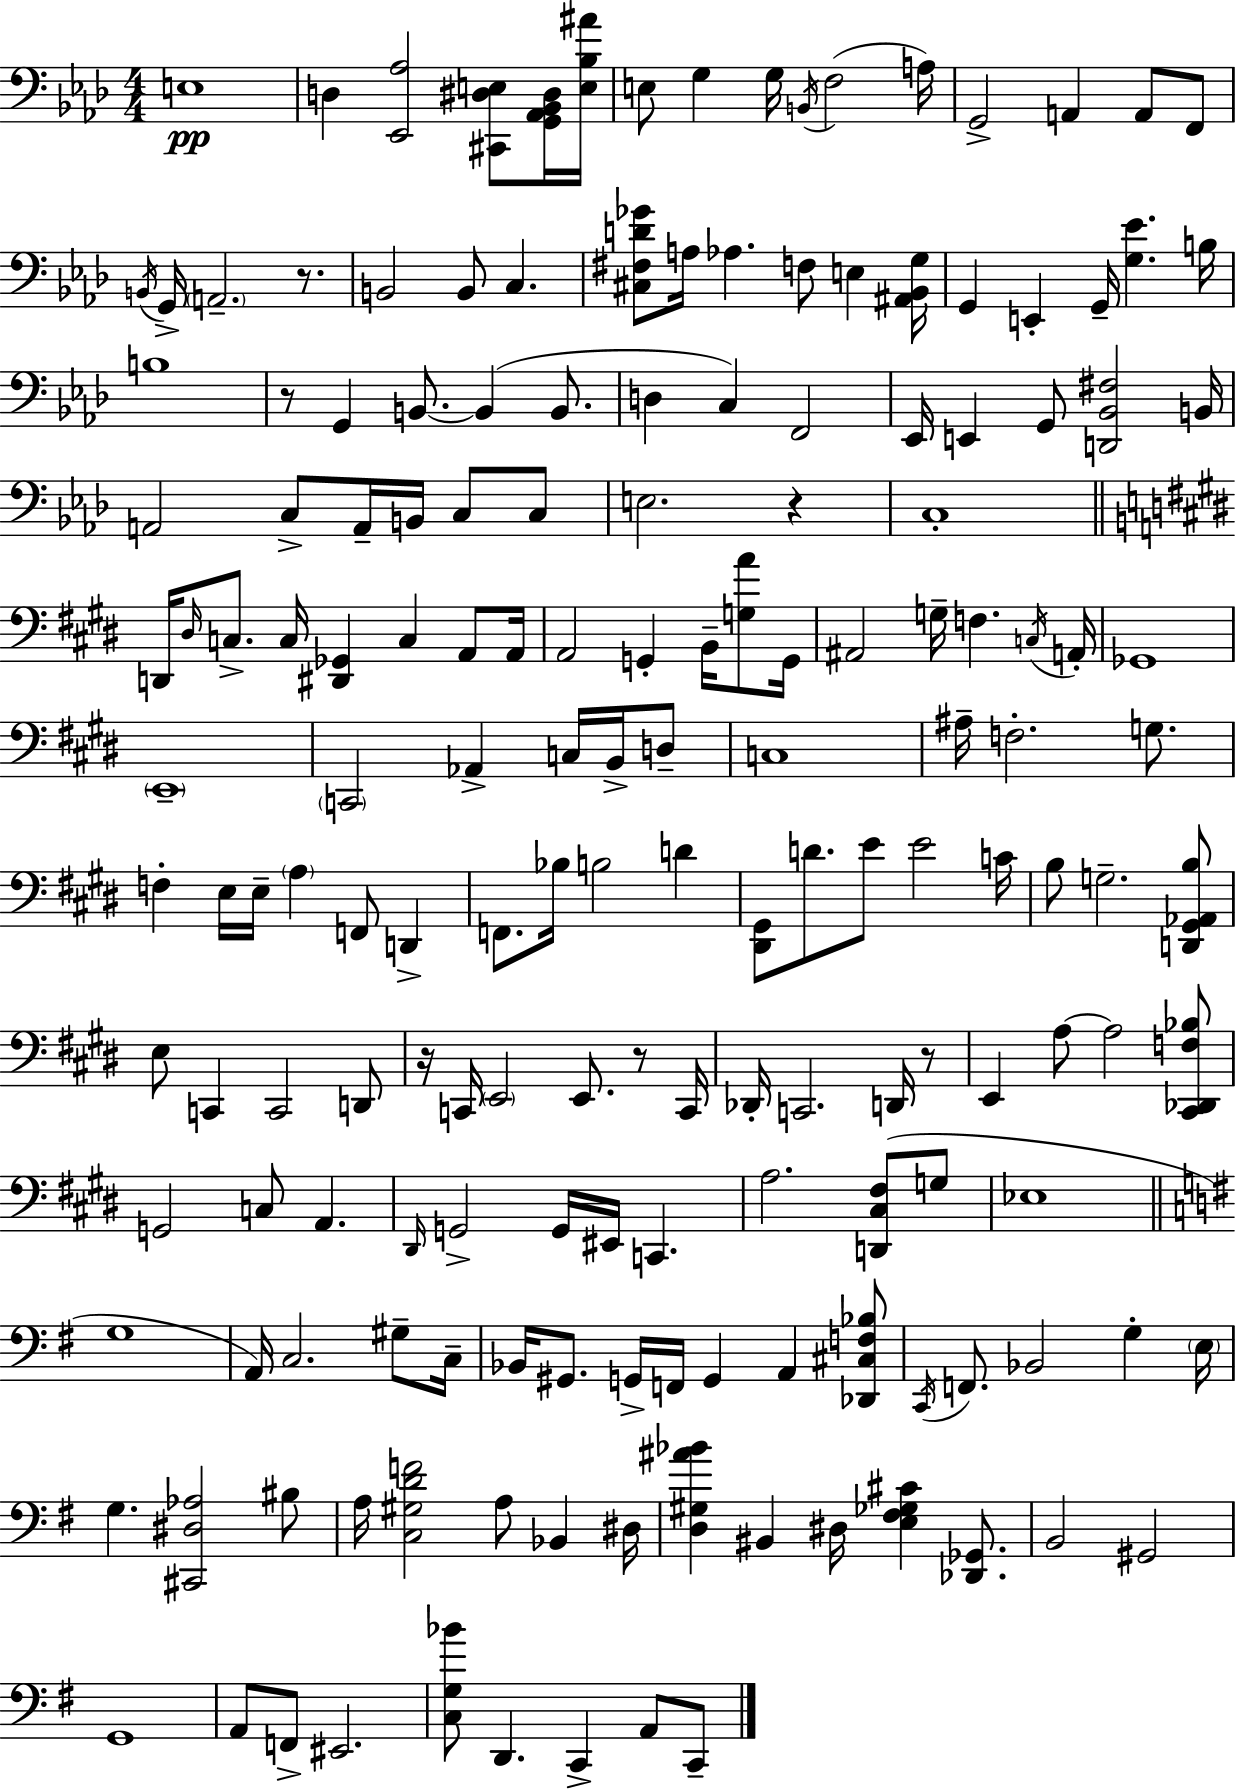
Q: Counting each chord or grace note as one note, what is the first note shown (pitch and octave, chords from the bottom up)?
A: E3